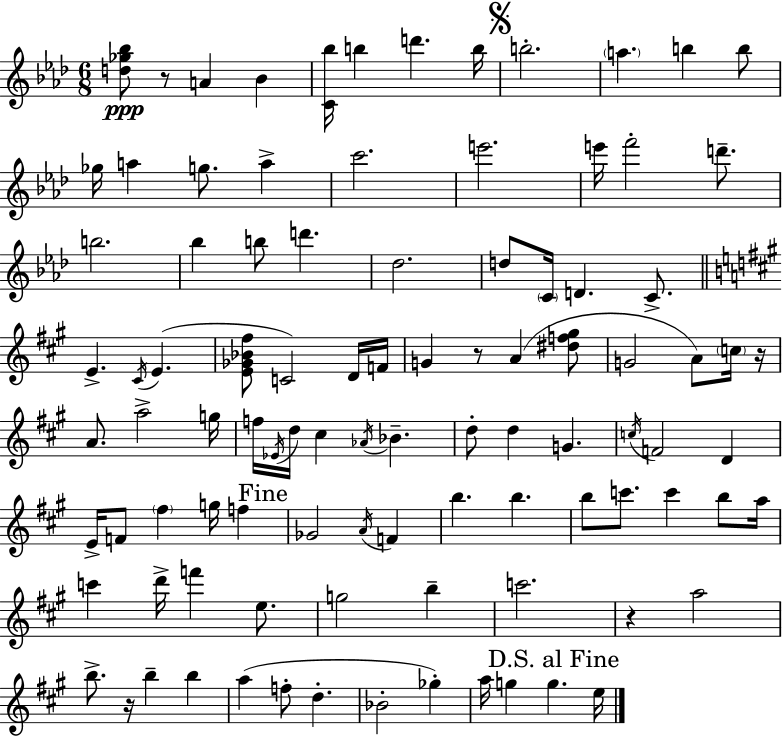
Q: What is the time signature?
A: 6/8